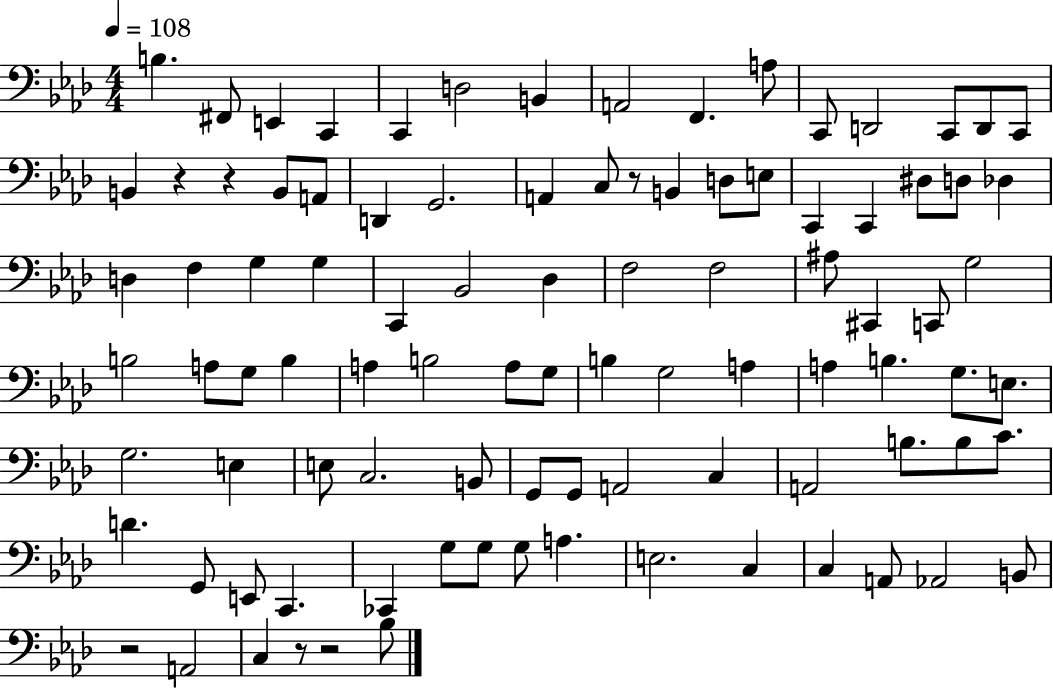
{
  \clef bass
  \numericTimeSignature
  \time 4/4
  \key aes \major
  \tempo 4 = 108
  b4. fis,8 e,4 c,4 | c,4 d2 b,4 | a,2 f,4. a8 | c,8 d,2 c,8 d,8 c,8 | \break b,4 r4 r4 b,8 a,8 | d,4 g,2. | a,4 c8 r8 b,4 d8 e8 | c,4 c,4 dis8 d8 des4 | \break d4 f4 g4 g4 | c,4 bes,2 des4 | f2 f2 | ais8 cis,4 c,8 g2 | \break b2 a8 g8 b4 | a4 b2 a8 g8 | b4 g2 a4 | a4 b4. g8. e8. | \break g2. e4 | e8 c2. b,8 | g,8 g,8 a,2 c4 | a,2 b8. b8 c'8. | \break d'4. g,8 e,8 c,4. | ces,4 g8 g8 g8 a4. | e2. c4 | c4 a,8 aes,2 b,8 | \break r2 a,2 | c4 r8 r2 bes8 | \bar "|."
}